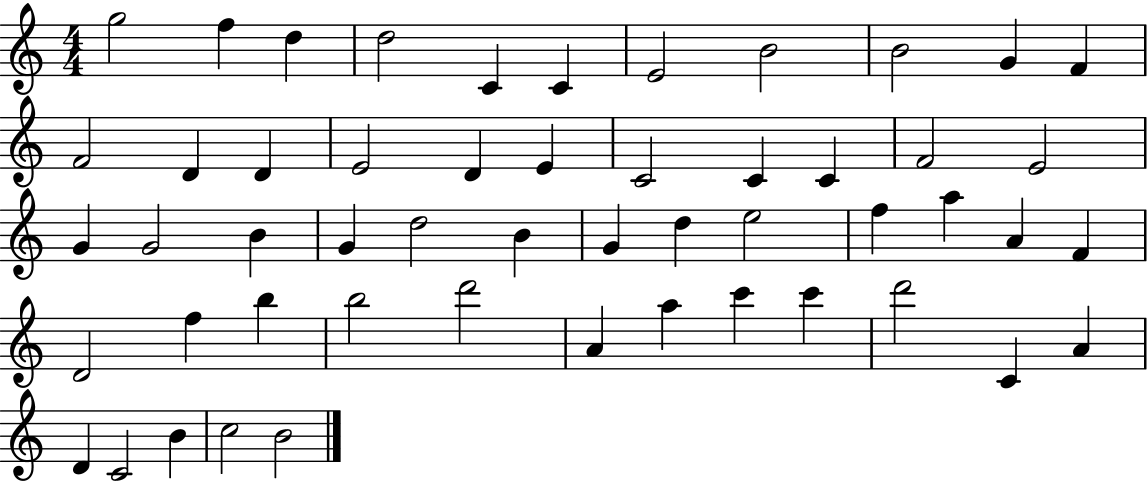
{
  \clef treble
  \numericTimeSignature
  \time 4/4
  \key c \major
  g''2 f''4 d''4 | d''2 c'4 c'4 | e'2 b'2 | b'2 g'4 f'4 | \break f'2 d'4 d'4 | e'2 d'4 e'4 | c'2 c'4 c'4 | f'2 e'2 | \break g'4 g'2 b'4 | g'4 d''2 b'4 | g'4 d''4 e''2 | f''4 a''4 a'4 f'4 | \break d'2 f''4 b''4 | b''2 d'''2 | a'4 a''4 c'''4 c'''4 | d'''2 c'4 a'4 | \break d'4 c'2 b'4 | c''2 b'2 | \bar "|."
}